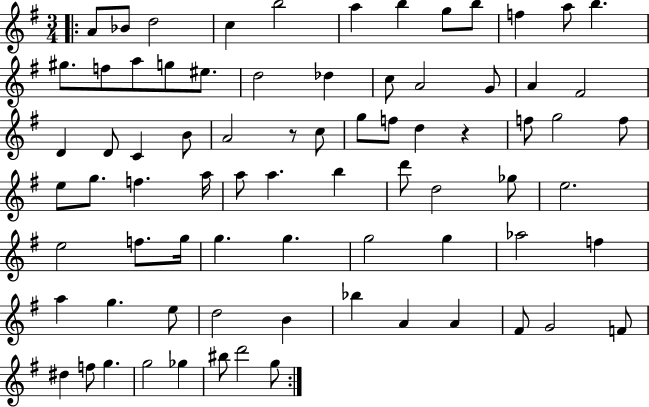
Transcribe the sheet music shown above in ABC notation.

X:1
T:
M:3/4
L:1/8
K:G
|: A _B d4 | c2 b4 | a2 b2 g b | =f2 a b3 |
^g3/2 =f a =g ^e3/2 | d4 _d2 | c A4 G | A2 F4 |
D2 D C2 B | A4 z c | g =f d2 z2 | =f g4 =f |
e g3/2 =f3 a/2 | a a3 b2 | d' d4 _g | e6 |
e4 =f3/2 g/2 | g3 g3 | g4 g2 | _a4 =f2 |
a2 g3 e | d4 B2 | _b2 A2 A2 | F G4 =F |
^d2 =f g3 | g4 _g2 | ^b d'4 g :|